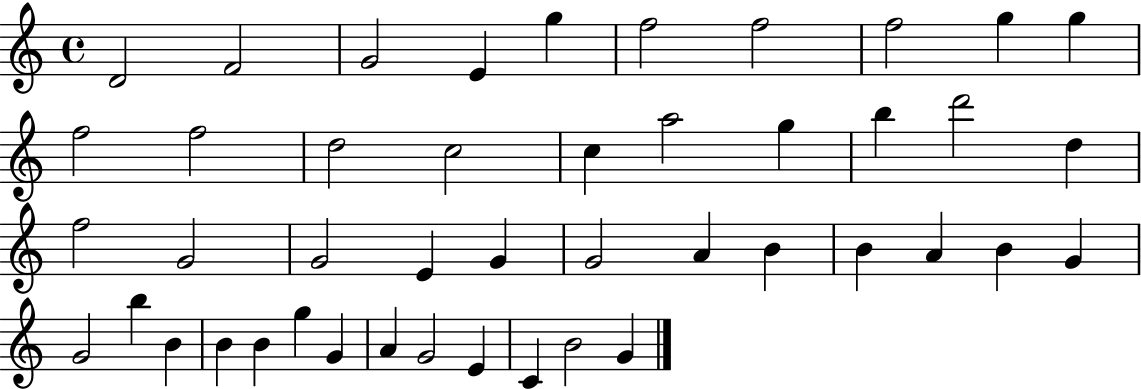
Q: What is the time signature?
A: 4/4